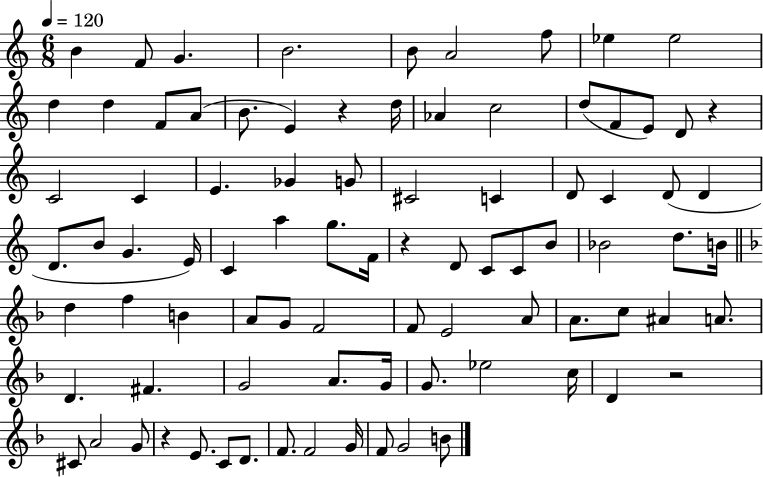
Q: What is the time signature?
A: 6/8